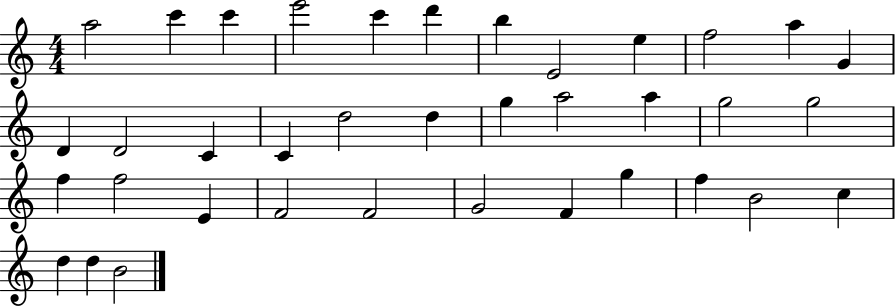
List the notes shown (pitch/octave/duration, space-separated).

A5/h C6/q C6/q E6/h C6/q D6/q B5/q E4/h E5/q F5/h A5/q G4/q D4/q D4/h C4/q C4/q D5/h D5/q G5/q A5/h A5/q G5/h G5/h F5/q F5/h E4/q F4/h F4/h G4/h F4/q G5/q F5/q B4/h C5/q D5/q D5/q B4/h